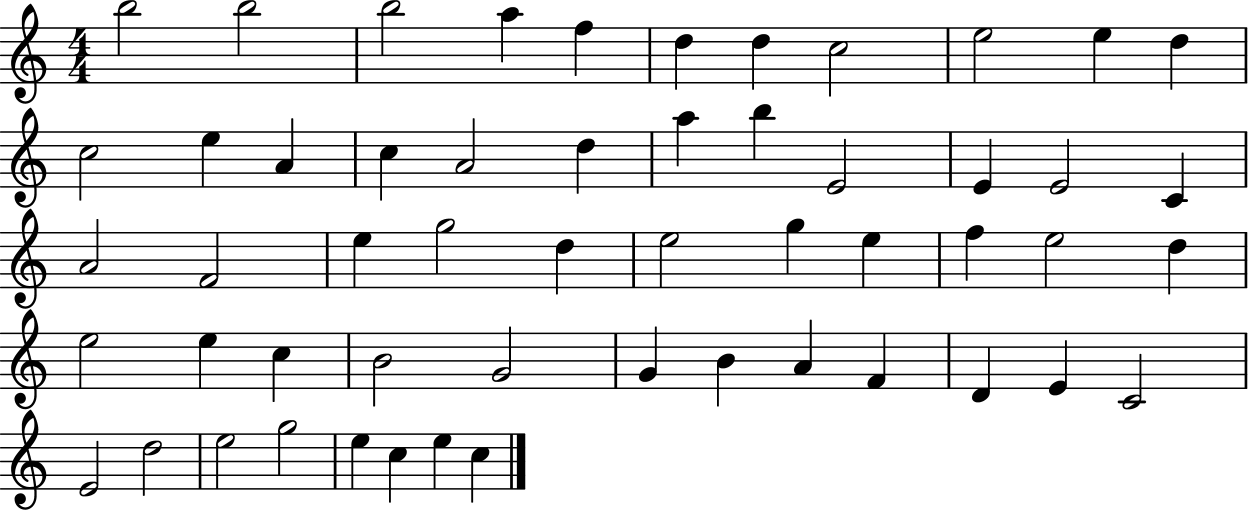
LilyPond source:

{
  \clef treble
  \numericTimeSignature
  \time 4/4
  \key c \major
  b''2 b''2 | b''2 a''4 f''4 | d''4 d''4 c''2 | e''2 e''4 d''4 | \break c''2 e''4 a'4 | c''4 a'2 d''4 | a''4 b''4 e'2 | e'4 e'2 c'4 | \break a'2 f'2 | e''4 g''2 d''4 | e''2 g''4 e''4 | f''4 e''2 d''4 | \break e''2 e''4 c''4 | b'2 g'2 | g'4 b'4 a'4 f'4 | d'4 e'4 c'2 | \break e'2 d''2 | e''2 g''2 | e''4 c''4 e''4 c''4 | \bar "|."
}